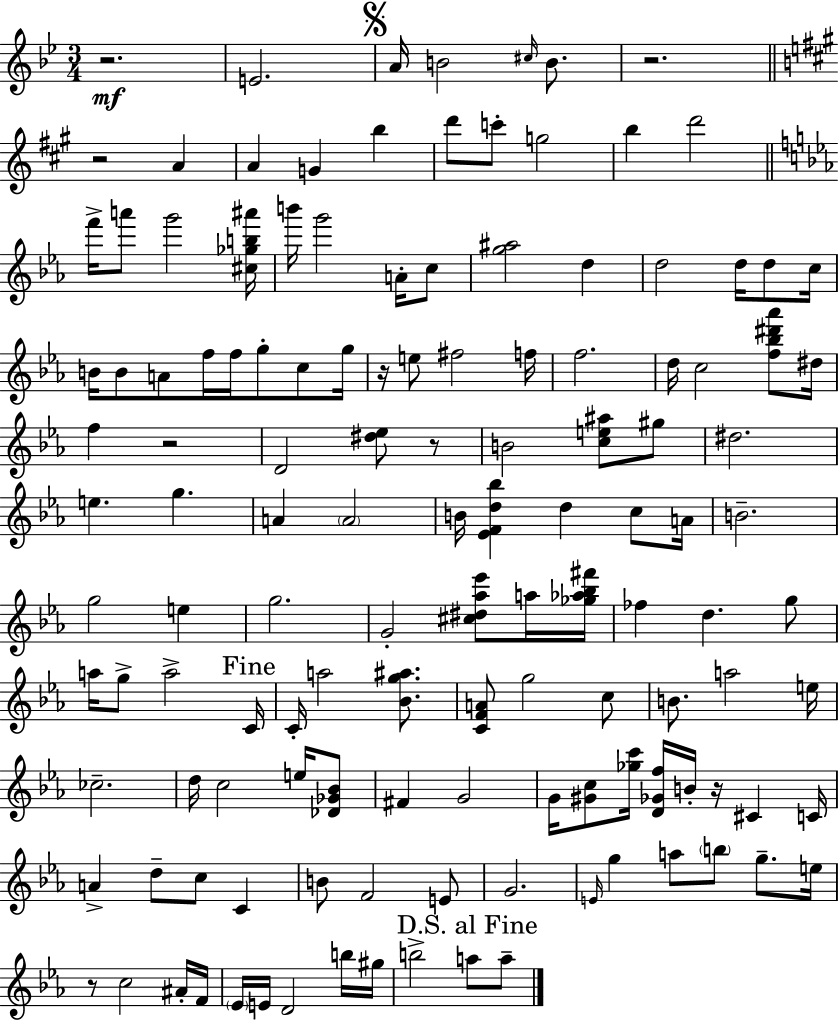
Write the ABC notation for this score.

X:1
T:
M:3/4
L:1/8
K:Gm
!mf!z6 | =E6 !segno!| A/2 =B4 {^c/2} =B3/2 | z6 ||
K:A
z4 A2 | A2 =G2 b2 | d' .=c' =g4 | b2 d'4 ||
K:Eb
!accent!f'/2 =a' g'4 [^c_g=b^a']/2 | =b'/2 g'4 .=A/2 c | [g^a]4 d2 | d4 d/2 d c/2 |
=B/2 =B =A f/2 f/2 .g c g/2 | z/2 =e ^f4 =f/2 | f6 | d/2 c4 [fb^d'a'] ^d/2 |
f2 z4 | D4 [^de] z | =B4 [c=e^a] ^g | ^d6 |
=e3 g3 | =A2 =A4 | =B/2 [EFd_b]2 d2 c =A/2 | !tenuto!=B6 |
g4 =e2 | g6 | .G4 [^c^dae'] =a/2 [_g_ab^f']/2 | _f2 d3 g |
=a/2 !accent!g !accent!=a4 C/2 "^Fine"| .C/2 =a4 [Bg^a]3/2 | [CF=A] g4 c | =B3/2 =a4 =e/2 |
!tenuto!_c6 | d/2 c4 =e/2 [_D_GB] | ^F2 G4 | G/2 [^Gc] [_gc']/2 [D_Gf]/2 .=B/2 z/2 ^C2 =C/2 |
!accent!=A2 !tenuto!d c C2 | =B F4 =E | G6 | {=E/2} g2 =a =b !tenuto!g3/2 =e/2 |
z c4 .^A/2 F/2 | E/2 =E/2 D4 =b/2 ^g/2 | !accent!=b4 =a !tenuto!=a "^D.S. al Fine"|]